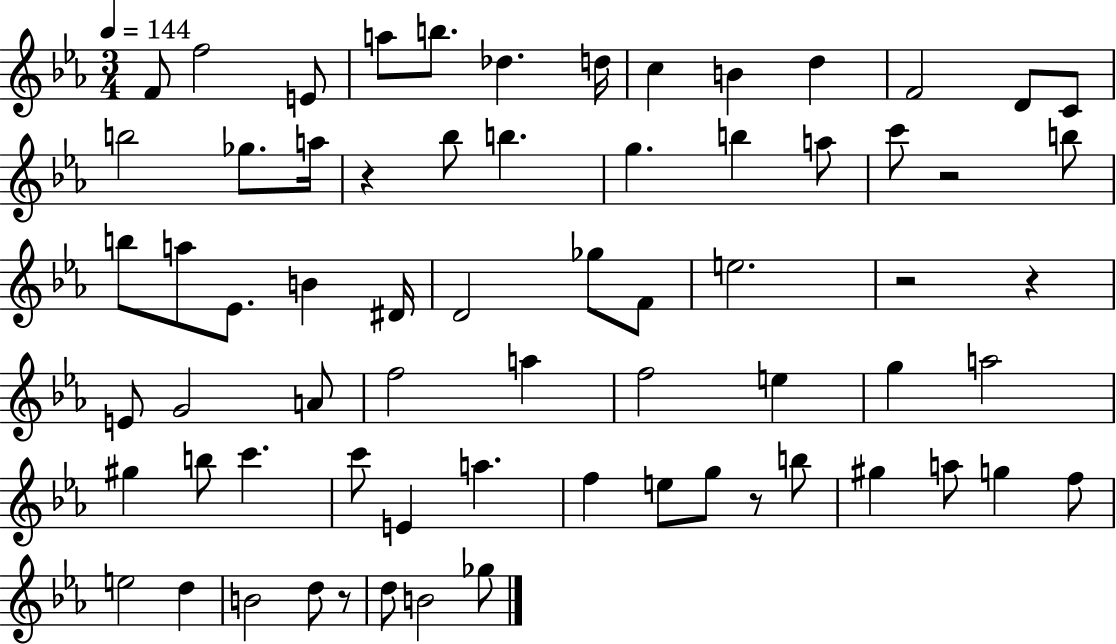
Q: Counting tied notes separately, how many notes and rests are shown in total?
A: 68